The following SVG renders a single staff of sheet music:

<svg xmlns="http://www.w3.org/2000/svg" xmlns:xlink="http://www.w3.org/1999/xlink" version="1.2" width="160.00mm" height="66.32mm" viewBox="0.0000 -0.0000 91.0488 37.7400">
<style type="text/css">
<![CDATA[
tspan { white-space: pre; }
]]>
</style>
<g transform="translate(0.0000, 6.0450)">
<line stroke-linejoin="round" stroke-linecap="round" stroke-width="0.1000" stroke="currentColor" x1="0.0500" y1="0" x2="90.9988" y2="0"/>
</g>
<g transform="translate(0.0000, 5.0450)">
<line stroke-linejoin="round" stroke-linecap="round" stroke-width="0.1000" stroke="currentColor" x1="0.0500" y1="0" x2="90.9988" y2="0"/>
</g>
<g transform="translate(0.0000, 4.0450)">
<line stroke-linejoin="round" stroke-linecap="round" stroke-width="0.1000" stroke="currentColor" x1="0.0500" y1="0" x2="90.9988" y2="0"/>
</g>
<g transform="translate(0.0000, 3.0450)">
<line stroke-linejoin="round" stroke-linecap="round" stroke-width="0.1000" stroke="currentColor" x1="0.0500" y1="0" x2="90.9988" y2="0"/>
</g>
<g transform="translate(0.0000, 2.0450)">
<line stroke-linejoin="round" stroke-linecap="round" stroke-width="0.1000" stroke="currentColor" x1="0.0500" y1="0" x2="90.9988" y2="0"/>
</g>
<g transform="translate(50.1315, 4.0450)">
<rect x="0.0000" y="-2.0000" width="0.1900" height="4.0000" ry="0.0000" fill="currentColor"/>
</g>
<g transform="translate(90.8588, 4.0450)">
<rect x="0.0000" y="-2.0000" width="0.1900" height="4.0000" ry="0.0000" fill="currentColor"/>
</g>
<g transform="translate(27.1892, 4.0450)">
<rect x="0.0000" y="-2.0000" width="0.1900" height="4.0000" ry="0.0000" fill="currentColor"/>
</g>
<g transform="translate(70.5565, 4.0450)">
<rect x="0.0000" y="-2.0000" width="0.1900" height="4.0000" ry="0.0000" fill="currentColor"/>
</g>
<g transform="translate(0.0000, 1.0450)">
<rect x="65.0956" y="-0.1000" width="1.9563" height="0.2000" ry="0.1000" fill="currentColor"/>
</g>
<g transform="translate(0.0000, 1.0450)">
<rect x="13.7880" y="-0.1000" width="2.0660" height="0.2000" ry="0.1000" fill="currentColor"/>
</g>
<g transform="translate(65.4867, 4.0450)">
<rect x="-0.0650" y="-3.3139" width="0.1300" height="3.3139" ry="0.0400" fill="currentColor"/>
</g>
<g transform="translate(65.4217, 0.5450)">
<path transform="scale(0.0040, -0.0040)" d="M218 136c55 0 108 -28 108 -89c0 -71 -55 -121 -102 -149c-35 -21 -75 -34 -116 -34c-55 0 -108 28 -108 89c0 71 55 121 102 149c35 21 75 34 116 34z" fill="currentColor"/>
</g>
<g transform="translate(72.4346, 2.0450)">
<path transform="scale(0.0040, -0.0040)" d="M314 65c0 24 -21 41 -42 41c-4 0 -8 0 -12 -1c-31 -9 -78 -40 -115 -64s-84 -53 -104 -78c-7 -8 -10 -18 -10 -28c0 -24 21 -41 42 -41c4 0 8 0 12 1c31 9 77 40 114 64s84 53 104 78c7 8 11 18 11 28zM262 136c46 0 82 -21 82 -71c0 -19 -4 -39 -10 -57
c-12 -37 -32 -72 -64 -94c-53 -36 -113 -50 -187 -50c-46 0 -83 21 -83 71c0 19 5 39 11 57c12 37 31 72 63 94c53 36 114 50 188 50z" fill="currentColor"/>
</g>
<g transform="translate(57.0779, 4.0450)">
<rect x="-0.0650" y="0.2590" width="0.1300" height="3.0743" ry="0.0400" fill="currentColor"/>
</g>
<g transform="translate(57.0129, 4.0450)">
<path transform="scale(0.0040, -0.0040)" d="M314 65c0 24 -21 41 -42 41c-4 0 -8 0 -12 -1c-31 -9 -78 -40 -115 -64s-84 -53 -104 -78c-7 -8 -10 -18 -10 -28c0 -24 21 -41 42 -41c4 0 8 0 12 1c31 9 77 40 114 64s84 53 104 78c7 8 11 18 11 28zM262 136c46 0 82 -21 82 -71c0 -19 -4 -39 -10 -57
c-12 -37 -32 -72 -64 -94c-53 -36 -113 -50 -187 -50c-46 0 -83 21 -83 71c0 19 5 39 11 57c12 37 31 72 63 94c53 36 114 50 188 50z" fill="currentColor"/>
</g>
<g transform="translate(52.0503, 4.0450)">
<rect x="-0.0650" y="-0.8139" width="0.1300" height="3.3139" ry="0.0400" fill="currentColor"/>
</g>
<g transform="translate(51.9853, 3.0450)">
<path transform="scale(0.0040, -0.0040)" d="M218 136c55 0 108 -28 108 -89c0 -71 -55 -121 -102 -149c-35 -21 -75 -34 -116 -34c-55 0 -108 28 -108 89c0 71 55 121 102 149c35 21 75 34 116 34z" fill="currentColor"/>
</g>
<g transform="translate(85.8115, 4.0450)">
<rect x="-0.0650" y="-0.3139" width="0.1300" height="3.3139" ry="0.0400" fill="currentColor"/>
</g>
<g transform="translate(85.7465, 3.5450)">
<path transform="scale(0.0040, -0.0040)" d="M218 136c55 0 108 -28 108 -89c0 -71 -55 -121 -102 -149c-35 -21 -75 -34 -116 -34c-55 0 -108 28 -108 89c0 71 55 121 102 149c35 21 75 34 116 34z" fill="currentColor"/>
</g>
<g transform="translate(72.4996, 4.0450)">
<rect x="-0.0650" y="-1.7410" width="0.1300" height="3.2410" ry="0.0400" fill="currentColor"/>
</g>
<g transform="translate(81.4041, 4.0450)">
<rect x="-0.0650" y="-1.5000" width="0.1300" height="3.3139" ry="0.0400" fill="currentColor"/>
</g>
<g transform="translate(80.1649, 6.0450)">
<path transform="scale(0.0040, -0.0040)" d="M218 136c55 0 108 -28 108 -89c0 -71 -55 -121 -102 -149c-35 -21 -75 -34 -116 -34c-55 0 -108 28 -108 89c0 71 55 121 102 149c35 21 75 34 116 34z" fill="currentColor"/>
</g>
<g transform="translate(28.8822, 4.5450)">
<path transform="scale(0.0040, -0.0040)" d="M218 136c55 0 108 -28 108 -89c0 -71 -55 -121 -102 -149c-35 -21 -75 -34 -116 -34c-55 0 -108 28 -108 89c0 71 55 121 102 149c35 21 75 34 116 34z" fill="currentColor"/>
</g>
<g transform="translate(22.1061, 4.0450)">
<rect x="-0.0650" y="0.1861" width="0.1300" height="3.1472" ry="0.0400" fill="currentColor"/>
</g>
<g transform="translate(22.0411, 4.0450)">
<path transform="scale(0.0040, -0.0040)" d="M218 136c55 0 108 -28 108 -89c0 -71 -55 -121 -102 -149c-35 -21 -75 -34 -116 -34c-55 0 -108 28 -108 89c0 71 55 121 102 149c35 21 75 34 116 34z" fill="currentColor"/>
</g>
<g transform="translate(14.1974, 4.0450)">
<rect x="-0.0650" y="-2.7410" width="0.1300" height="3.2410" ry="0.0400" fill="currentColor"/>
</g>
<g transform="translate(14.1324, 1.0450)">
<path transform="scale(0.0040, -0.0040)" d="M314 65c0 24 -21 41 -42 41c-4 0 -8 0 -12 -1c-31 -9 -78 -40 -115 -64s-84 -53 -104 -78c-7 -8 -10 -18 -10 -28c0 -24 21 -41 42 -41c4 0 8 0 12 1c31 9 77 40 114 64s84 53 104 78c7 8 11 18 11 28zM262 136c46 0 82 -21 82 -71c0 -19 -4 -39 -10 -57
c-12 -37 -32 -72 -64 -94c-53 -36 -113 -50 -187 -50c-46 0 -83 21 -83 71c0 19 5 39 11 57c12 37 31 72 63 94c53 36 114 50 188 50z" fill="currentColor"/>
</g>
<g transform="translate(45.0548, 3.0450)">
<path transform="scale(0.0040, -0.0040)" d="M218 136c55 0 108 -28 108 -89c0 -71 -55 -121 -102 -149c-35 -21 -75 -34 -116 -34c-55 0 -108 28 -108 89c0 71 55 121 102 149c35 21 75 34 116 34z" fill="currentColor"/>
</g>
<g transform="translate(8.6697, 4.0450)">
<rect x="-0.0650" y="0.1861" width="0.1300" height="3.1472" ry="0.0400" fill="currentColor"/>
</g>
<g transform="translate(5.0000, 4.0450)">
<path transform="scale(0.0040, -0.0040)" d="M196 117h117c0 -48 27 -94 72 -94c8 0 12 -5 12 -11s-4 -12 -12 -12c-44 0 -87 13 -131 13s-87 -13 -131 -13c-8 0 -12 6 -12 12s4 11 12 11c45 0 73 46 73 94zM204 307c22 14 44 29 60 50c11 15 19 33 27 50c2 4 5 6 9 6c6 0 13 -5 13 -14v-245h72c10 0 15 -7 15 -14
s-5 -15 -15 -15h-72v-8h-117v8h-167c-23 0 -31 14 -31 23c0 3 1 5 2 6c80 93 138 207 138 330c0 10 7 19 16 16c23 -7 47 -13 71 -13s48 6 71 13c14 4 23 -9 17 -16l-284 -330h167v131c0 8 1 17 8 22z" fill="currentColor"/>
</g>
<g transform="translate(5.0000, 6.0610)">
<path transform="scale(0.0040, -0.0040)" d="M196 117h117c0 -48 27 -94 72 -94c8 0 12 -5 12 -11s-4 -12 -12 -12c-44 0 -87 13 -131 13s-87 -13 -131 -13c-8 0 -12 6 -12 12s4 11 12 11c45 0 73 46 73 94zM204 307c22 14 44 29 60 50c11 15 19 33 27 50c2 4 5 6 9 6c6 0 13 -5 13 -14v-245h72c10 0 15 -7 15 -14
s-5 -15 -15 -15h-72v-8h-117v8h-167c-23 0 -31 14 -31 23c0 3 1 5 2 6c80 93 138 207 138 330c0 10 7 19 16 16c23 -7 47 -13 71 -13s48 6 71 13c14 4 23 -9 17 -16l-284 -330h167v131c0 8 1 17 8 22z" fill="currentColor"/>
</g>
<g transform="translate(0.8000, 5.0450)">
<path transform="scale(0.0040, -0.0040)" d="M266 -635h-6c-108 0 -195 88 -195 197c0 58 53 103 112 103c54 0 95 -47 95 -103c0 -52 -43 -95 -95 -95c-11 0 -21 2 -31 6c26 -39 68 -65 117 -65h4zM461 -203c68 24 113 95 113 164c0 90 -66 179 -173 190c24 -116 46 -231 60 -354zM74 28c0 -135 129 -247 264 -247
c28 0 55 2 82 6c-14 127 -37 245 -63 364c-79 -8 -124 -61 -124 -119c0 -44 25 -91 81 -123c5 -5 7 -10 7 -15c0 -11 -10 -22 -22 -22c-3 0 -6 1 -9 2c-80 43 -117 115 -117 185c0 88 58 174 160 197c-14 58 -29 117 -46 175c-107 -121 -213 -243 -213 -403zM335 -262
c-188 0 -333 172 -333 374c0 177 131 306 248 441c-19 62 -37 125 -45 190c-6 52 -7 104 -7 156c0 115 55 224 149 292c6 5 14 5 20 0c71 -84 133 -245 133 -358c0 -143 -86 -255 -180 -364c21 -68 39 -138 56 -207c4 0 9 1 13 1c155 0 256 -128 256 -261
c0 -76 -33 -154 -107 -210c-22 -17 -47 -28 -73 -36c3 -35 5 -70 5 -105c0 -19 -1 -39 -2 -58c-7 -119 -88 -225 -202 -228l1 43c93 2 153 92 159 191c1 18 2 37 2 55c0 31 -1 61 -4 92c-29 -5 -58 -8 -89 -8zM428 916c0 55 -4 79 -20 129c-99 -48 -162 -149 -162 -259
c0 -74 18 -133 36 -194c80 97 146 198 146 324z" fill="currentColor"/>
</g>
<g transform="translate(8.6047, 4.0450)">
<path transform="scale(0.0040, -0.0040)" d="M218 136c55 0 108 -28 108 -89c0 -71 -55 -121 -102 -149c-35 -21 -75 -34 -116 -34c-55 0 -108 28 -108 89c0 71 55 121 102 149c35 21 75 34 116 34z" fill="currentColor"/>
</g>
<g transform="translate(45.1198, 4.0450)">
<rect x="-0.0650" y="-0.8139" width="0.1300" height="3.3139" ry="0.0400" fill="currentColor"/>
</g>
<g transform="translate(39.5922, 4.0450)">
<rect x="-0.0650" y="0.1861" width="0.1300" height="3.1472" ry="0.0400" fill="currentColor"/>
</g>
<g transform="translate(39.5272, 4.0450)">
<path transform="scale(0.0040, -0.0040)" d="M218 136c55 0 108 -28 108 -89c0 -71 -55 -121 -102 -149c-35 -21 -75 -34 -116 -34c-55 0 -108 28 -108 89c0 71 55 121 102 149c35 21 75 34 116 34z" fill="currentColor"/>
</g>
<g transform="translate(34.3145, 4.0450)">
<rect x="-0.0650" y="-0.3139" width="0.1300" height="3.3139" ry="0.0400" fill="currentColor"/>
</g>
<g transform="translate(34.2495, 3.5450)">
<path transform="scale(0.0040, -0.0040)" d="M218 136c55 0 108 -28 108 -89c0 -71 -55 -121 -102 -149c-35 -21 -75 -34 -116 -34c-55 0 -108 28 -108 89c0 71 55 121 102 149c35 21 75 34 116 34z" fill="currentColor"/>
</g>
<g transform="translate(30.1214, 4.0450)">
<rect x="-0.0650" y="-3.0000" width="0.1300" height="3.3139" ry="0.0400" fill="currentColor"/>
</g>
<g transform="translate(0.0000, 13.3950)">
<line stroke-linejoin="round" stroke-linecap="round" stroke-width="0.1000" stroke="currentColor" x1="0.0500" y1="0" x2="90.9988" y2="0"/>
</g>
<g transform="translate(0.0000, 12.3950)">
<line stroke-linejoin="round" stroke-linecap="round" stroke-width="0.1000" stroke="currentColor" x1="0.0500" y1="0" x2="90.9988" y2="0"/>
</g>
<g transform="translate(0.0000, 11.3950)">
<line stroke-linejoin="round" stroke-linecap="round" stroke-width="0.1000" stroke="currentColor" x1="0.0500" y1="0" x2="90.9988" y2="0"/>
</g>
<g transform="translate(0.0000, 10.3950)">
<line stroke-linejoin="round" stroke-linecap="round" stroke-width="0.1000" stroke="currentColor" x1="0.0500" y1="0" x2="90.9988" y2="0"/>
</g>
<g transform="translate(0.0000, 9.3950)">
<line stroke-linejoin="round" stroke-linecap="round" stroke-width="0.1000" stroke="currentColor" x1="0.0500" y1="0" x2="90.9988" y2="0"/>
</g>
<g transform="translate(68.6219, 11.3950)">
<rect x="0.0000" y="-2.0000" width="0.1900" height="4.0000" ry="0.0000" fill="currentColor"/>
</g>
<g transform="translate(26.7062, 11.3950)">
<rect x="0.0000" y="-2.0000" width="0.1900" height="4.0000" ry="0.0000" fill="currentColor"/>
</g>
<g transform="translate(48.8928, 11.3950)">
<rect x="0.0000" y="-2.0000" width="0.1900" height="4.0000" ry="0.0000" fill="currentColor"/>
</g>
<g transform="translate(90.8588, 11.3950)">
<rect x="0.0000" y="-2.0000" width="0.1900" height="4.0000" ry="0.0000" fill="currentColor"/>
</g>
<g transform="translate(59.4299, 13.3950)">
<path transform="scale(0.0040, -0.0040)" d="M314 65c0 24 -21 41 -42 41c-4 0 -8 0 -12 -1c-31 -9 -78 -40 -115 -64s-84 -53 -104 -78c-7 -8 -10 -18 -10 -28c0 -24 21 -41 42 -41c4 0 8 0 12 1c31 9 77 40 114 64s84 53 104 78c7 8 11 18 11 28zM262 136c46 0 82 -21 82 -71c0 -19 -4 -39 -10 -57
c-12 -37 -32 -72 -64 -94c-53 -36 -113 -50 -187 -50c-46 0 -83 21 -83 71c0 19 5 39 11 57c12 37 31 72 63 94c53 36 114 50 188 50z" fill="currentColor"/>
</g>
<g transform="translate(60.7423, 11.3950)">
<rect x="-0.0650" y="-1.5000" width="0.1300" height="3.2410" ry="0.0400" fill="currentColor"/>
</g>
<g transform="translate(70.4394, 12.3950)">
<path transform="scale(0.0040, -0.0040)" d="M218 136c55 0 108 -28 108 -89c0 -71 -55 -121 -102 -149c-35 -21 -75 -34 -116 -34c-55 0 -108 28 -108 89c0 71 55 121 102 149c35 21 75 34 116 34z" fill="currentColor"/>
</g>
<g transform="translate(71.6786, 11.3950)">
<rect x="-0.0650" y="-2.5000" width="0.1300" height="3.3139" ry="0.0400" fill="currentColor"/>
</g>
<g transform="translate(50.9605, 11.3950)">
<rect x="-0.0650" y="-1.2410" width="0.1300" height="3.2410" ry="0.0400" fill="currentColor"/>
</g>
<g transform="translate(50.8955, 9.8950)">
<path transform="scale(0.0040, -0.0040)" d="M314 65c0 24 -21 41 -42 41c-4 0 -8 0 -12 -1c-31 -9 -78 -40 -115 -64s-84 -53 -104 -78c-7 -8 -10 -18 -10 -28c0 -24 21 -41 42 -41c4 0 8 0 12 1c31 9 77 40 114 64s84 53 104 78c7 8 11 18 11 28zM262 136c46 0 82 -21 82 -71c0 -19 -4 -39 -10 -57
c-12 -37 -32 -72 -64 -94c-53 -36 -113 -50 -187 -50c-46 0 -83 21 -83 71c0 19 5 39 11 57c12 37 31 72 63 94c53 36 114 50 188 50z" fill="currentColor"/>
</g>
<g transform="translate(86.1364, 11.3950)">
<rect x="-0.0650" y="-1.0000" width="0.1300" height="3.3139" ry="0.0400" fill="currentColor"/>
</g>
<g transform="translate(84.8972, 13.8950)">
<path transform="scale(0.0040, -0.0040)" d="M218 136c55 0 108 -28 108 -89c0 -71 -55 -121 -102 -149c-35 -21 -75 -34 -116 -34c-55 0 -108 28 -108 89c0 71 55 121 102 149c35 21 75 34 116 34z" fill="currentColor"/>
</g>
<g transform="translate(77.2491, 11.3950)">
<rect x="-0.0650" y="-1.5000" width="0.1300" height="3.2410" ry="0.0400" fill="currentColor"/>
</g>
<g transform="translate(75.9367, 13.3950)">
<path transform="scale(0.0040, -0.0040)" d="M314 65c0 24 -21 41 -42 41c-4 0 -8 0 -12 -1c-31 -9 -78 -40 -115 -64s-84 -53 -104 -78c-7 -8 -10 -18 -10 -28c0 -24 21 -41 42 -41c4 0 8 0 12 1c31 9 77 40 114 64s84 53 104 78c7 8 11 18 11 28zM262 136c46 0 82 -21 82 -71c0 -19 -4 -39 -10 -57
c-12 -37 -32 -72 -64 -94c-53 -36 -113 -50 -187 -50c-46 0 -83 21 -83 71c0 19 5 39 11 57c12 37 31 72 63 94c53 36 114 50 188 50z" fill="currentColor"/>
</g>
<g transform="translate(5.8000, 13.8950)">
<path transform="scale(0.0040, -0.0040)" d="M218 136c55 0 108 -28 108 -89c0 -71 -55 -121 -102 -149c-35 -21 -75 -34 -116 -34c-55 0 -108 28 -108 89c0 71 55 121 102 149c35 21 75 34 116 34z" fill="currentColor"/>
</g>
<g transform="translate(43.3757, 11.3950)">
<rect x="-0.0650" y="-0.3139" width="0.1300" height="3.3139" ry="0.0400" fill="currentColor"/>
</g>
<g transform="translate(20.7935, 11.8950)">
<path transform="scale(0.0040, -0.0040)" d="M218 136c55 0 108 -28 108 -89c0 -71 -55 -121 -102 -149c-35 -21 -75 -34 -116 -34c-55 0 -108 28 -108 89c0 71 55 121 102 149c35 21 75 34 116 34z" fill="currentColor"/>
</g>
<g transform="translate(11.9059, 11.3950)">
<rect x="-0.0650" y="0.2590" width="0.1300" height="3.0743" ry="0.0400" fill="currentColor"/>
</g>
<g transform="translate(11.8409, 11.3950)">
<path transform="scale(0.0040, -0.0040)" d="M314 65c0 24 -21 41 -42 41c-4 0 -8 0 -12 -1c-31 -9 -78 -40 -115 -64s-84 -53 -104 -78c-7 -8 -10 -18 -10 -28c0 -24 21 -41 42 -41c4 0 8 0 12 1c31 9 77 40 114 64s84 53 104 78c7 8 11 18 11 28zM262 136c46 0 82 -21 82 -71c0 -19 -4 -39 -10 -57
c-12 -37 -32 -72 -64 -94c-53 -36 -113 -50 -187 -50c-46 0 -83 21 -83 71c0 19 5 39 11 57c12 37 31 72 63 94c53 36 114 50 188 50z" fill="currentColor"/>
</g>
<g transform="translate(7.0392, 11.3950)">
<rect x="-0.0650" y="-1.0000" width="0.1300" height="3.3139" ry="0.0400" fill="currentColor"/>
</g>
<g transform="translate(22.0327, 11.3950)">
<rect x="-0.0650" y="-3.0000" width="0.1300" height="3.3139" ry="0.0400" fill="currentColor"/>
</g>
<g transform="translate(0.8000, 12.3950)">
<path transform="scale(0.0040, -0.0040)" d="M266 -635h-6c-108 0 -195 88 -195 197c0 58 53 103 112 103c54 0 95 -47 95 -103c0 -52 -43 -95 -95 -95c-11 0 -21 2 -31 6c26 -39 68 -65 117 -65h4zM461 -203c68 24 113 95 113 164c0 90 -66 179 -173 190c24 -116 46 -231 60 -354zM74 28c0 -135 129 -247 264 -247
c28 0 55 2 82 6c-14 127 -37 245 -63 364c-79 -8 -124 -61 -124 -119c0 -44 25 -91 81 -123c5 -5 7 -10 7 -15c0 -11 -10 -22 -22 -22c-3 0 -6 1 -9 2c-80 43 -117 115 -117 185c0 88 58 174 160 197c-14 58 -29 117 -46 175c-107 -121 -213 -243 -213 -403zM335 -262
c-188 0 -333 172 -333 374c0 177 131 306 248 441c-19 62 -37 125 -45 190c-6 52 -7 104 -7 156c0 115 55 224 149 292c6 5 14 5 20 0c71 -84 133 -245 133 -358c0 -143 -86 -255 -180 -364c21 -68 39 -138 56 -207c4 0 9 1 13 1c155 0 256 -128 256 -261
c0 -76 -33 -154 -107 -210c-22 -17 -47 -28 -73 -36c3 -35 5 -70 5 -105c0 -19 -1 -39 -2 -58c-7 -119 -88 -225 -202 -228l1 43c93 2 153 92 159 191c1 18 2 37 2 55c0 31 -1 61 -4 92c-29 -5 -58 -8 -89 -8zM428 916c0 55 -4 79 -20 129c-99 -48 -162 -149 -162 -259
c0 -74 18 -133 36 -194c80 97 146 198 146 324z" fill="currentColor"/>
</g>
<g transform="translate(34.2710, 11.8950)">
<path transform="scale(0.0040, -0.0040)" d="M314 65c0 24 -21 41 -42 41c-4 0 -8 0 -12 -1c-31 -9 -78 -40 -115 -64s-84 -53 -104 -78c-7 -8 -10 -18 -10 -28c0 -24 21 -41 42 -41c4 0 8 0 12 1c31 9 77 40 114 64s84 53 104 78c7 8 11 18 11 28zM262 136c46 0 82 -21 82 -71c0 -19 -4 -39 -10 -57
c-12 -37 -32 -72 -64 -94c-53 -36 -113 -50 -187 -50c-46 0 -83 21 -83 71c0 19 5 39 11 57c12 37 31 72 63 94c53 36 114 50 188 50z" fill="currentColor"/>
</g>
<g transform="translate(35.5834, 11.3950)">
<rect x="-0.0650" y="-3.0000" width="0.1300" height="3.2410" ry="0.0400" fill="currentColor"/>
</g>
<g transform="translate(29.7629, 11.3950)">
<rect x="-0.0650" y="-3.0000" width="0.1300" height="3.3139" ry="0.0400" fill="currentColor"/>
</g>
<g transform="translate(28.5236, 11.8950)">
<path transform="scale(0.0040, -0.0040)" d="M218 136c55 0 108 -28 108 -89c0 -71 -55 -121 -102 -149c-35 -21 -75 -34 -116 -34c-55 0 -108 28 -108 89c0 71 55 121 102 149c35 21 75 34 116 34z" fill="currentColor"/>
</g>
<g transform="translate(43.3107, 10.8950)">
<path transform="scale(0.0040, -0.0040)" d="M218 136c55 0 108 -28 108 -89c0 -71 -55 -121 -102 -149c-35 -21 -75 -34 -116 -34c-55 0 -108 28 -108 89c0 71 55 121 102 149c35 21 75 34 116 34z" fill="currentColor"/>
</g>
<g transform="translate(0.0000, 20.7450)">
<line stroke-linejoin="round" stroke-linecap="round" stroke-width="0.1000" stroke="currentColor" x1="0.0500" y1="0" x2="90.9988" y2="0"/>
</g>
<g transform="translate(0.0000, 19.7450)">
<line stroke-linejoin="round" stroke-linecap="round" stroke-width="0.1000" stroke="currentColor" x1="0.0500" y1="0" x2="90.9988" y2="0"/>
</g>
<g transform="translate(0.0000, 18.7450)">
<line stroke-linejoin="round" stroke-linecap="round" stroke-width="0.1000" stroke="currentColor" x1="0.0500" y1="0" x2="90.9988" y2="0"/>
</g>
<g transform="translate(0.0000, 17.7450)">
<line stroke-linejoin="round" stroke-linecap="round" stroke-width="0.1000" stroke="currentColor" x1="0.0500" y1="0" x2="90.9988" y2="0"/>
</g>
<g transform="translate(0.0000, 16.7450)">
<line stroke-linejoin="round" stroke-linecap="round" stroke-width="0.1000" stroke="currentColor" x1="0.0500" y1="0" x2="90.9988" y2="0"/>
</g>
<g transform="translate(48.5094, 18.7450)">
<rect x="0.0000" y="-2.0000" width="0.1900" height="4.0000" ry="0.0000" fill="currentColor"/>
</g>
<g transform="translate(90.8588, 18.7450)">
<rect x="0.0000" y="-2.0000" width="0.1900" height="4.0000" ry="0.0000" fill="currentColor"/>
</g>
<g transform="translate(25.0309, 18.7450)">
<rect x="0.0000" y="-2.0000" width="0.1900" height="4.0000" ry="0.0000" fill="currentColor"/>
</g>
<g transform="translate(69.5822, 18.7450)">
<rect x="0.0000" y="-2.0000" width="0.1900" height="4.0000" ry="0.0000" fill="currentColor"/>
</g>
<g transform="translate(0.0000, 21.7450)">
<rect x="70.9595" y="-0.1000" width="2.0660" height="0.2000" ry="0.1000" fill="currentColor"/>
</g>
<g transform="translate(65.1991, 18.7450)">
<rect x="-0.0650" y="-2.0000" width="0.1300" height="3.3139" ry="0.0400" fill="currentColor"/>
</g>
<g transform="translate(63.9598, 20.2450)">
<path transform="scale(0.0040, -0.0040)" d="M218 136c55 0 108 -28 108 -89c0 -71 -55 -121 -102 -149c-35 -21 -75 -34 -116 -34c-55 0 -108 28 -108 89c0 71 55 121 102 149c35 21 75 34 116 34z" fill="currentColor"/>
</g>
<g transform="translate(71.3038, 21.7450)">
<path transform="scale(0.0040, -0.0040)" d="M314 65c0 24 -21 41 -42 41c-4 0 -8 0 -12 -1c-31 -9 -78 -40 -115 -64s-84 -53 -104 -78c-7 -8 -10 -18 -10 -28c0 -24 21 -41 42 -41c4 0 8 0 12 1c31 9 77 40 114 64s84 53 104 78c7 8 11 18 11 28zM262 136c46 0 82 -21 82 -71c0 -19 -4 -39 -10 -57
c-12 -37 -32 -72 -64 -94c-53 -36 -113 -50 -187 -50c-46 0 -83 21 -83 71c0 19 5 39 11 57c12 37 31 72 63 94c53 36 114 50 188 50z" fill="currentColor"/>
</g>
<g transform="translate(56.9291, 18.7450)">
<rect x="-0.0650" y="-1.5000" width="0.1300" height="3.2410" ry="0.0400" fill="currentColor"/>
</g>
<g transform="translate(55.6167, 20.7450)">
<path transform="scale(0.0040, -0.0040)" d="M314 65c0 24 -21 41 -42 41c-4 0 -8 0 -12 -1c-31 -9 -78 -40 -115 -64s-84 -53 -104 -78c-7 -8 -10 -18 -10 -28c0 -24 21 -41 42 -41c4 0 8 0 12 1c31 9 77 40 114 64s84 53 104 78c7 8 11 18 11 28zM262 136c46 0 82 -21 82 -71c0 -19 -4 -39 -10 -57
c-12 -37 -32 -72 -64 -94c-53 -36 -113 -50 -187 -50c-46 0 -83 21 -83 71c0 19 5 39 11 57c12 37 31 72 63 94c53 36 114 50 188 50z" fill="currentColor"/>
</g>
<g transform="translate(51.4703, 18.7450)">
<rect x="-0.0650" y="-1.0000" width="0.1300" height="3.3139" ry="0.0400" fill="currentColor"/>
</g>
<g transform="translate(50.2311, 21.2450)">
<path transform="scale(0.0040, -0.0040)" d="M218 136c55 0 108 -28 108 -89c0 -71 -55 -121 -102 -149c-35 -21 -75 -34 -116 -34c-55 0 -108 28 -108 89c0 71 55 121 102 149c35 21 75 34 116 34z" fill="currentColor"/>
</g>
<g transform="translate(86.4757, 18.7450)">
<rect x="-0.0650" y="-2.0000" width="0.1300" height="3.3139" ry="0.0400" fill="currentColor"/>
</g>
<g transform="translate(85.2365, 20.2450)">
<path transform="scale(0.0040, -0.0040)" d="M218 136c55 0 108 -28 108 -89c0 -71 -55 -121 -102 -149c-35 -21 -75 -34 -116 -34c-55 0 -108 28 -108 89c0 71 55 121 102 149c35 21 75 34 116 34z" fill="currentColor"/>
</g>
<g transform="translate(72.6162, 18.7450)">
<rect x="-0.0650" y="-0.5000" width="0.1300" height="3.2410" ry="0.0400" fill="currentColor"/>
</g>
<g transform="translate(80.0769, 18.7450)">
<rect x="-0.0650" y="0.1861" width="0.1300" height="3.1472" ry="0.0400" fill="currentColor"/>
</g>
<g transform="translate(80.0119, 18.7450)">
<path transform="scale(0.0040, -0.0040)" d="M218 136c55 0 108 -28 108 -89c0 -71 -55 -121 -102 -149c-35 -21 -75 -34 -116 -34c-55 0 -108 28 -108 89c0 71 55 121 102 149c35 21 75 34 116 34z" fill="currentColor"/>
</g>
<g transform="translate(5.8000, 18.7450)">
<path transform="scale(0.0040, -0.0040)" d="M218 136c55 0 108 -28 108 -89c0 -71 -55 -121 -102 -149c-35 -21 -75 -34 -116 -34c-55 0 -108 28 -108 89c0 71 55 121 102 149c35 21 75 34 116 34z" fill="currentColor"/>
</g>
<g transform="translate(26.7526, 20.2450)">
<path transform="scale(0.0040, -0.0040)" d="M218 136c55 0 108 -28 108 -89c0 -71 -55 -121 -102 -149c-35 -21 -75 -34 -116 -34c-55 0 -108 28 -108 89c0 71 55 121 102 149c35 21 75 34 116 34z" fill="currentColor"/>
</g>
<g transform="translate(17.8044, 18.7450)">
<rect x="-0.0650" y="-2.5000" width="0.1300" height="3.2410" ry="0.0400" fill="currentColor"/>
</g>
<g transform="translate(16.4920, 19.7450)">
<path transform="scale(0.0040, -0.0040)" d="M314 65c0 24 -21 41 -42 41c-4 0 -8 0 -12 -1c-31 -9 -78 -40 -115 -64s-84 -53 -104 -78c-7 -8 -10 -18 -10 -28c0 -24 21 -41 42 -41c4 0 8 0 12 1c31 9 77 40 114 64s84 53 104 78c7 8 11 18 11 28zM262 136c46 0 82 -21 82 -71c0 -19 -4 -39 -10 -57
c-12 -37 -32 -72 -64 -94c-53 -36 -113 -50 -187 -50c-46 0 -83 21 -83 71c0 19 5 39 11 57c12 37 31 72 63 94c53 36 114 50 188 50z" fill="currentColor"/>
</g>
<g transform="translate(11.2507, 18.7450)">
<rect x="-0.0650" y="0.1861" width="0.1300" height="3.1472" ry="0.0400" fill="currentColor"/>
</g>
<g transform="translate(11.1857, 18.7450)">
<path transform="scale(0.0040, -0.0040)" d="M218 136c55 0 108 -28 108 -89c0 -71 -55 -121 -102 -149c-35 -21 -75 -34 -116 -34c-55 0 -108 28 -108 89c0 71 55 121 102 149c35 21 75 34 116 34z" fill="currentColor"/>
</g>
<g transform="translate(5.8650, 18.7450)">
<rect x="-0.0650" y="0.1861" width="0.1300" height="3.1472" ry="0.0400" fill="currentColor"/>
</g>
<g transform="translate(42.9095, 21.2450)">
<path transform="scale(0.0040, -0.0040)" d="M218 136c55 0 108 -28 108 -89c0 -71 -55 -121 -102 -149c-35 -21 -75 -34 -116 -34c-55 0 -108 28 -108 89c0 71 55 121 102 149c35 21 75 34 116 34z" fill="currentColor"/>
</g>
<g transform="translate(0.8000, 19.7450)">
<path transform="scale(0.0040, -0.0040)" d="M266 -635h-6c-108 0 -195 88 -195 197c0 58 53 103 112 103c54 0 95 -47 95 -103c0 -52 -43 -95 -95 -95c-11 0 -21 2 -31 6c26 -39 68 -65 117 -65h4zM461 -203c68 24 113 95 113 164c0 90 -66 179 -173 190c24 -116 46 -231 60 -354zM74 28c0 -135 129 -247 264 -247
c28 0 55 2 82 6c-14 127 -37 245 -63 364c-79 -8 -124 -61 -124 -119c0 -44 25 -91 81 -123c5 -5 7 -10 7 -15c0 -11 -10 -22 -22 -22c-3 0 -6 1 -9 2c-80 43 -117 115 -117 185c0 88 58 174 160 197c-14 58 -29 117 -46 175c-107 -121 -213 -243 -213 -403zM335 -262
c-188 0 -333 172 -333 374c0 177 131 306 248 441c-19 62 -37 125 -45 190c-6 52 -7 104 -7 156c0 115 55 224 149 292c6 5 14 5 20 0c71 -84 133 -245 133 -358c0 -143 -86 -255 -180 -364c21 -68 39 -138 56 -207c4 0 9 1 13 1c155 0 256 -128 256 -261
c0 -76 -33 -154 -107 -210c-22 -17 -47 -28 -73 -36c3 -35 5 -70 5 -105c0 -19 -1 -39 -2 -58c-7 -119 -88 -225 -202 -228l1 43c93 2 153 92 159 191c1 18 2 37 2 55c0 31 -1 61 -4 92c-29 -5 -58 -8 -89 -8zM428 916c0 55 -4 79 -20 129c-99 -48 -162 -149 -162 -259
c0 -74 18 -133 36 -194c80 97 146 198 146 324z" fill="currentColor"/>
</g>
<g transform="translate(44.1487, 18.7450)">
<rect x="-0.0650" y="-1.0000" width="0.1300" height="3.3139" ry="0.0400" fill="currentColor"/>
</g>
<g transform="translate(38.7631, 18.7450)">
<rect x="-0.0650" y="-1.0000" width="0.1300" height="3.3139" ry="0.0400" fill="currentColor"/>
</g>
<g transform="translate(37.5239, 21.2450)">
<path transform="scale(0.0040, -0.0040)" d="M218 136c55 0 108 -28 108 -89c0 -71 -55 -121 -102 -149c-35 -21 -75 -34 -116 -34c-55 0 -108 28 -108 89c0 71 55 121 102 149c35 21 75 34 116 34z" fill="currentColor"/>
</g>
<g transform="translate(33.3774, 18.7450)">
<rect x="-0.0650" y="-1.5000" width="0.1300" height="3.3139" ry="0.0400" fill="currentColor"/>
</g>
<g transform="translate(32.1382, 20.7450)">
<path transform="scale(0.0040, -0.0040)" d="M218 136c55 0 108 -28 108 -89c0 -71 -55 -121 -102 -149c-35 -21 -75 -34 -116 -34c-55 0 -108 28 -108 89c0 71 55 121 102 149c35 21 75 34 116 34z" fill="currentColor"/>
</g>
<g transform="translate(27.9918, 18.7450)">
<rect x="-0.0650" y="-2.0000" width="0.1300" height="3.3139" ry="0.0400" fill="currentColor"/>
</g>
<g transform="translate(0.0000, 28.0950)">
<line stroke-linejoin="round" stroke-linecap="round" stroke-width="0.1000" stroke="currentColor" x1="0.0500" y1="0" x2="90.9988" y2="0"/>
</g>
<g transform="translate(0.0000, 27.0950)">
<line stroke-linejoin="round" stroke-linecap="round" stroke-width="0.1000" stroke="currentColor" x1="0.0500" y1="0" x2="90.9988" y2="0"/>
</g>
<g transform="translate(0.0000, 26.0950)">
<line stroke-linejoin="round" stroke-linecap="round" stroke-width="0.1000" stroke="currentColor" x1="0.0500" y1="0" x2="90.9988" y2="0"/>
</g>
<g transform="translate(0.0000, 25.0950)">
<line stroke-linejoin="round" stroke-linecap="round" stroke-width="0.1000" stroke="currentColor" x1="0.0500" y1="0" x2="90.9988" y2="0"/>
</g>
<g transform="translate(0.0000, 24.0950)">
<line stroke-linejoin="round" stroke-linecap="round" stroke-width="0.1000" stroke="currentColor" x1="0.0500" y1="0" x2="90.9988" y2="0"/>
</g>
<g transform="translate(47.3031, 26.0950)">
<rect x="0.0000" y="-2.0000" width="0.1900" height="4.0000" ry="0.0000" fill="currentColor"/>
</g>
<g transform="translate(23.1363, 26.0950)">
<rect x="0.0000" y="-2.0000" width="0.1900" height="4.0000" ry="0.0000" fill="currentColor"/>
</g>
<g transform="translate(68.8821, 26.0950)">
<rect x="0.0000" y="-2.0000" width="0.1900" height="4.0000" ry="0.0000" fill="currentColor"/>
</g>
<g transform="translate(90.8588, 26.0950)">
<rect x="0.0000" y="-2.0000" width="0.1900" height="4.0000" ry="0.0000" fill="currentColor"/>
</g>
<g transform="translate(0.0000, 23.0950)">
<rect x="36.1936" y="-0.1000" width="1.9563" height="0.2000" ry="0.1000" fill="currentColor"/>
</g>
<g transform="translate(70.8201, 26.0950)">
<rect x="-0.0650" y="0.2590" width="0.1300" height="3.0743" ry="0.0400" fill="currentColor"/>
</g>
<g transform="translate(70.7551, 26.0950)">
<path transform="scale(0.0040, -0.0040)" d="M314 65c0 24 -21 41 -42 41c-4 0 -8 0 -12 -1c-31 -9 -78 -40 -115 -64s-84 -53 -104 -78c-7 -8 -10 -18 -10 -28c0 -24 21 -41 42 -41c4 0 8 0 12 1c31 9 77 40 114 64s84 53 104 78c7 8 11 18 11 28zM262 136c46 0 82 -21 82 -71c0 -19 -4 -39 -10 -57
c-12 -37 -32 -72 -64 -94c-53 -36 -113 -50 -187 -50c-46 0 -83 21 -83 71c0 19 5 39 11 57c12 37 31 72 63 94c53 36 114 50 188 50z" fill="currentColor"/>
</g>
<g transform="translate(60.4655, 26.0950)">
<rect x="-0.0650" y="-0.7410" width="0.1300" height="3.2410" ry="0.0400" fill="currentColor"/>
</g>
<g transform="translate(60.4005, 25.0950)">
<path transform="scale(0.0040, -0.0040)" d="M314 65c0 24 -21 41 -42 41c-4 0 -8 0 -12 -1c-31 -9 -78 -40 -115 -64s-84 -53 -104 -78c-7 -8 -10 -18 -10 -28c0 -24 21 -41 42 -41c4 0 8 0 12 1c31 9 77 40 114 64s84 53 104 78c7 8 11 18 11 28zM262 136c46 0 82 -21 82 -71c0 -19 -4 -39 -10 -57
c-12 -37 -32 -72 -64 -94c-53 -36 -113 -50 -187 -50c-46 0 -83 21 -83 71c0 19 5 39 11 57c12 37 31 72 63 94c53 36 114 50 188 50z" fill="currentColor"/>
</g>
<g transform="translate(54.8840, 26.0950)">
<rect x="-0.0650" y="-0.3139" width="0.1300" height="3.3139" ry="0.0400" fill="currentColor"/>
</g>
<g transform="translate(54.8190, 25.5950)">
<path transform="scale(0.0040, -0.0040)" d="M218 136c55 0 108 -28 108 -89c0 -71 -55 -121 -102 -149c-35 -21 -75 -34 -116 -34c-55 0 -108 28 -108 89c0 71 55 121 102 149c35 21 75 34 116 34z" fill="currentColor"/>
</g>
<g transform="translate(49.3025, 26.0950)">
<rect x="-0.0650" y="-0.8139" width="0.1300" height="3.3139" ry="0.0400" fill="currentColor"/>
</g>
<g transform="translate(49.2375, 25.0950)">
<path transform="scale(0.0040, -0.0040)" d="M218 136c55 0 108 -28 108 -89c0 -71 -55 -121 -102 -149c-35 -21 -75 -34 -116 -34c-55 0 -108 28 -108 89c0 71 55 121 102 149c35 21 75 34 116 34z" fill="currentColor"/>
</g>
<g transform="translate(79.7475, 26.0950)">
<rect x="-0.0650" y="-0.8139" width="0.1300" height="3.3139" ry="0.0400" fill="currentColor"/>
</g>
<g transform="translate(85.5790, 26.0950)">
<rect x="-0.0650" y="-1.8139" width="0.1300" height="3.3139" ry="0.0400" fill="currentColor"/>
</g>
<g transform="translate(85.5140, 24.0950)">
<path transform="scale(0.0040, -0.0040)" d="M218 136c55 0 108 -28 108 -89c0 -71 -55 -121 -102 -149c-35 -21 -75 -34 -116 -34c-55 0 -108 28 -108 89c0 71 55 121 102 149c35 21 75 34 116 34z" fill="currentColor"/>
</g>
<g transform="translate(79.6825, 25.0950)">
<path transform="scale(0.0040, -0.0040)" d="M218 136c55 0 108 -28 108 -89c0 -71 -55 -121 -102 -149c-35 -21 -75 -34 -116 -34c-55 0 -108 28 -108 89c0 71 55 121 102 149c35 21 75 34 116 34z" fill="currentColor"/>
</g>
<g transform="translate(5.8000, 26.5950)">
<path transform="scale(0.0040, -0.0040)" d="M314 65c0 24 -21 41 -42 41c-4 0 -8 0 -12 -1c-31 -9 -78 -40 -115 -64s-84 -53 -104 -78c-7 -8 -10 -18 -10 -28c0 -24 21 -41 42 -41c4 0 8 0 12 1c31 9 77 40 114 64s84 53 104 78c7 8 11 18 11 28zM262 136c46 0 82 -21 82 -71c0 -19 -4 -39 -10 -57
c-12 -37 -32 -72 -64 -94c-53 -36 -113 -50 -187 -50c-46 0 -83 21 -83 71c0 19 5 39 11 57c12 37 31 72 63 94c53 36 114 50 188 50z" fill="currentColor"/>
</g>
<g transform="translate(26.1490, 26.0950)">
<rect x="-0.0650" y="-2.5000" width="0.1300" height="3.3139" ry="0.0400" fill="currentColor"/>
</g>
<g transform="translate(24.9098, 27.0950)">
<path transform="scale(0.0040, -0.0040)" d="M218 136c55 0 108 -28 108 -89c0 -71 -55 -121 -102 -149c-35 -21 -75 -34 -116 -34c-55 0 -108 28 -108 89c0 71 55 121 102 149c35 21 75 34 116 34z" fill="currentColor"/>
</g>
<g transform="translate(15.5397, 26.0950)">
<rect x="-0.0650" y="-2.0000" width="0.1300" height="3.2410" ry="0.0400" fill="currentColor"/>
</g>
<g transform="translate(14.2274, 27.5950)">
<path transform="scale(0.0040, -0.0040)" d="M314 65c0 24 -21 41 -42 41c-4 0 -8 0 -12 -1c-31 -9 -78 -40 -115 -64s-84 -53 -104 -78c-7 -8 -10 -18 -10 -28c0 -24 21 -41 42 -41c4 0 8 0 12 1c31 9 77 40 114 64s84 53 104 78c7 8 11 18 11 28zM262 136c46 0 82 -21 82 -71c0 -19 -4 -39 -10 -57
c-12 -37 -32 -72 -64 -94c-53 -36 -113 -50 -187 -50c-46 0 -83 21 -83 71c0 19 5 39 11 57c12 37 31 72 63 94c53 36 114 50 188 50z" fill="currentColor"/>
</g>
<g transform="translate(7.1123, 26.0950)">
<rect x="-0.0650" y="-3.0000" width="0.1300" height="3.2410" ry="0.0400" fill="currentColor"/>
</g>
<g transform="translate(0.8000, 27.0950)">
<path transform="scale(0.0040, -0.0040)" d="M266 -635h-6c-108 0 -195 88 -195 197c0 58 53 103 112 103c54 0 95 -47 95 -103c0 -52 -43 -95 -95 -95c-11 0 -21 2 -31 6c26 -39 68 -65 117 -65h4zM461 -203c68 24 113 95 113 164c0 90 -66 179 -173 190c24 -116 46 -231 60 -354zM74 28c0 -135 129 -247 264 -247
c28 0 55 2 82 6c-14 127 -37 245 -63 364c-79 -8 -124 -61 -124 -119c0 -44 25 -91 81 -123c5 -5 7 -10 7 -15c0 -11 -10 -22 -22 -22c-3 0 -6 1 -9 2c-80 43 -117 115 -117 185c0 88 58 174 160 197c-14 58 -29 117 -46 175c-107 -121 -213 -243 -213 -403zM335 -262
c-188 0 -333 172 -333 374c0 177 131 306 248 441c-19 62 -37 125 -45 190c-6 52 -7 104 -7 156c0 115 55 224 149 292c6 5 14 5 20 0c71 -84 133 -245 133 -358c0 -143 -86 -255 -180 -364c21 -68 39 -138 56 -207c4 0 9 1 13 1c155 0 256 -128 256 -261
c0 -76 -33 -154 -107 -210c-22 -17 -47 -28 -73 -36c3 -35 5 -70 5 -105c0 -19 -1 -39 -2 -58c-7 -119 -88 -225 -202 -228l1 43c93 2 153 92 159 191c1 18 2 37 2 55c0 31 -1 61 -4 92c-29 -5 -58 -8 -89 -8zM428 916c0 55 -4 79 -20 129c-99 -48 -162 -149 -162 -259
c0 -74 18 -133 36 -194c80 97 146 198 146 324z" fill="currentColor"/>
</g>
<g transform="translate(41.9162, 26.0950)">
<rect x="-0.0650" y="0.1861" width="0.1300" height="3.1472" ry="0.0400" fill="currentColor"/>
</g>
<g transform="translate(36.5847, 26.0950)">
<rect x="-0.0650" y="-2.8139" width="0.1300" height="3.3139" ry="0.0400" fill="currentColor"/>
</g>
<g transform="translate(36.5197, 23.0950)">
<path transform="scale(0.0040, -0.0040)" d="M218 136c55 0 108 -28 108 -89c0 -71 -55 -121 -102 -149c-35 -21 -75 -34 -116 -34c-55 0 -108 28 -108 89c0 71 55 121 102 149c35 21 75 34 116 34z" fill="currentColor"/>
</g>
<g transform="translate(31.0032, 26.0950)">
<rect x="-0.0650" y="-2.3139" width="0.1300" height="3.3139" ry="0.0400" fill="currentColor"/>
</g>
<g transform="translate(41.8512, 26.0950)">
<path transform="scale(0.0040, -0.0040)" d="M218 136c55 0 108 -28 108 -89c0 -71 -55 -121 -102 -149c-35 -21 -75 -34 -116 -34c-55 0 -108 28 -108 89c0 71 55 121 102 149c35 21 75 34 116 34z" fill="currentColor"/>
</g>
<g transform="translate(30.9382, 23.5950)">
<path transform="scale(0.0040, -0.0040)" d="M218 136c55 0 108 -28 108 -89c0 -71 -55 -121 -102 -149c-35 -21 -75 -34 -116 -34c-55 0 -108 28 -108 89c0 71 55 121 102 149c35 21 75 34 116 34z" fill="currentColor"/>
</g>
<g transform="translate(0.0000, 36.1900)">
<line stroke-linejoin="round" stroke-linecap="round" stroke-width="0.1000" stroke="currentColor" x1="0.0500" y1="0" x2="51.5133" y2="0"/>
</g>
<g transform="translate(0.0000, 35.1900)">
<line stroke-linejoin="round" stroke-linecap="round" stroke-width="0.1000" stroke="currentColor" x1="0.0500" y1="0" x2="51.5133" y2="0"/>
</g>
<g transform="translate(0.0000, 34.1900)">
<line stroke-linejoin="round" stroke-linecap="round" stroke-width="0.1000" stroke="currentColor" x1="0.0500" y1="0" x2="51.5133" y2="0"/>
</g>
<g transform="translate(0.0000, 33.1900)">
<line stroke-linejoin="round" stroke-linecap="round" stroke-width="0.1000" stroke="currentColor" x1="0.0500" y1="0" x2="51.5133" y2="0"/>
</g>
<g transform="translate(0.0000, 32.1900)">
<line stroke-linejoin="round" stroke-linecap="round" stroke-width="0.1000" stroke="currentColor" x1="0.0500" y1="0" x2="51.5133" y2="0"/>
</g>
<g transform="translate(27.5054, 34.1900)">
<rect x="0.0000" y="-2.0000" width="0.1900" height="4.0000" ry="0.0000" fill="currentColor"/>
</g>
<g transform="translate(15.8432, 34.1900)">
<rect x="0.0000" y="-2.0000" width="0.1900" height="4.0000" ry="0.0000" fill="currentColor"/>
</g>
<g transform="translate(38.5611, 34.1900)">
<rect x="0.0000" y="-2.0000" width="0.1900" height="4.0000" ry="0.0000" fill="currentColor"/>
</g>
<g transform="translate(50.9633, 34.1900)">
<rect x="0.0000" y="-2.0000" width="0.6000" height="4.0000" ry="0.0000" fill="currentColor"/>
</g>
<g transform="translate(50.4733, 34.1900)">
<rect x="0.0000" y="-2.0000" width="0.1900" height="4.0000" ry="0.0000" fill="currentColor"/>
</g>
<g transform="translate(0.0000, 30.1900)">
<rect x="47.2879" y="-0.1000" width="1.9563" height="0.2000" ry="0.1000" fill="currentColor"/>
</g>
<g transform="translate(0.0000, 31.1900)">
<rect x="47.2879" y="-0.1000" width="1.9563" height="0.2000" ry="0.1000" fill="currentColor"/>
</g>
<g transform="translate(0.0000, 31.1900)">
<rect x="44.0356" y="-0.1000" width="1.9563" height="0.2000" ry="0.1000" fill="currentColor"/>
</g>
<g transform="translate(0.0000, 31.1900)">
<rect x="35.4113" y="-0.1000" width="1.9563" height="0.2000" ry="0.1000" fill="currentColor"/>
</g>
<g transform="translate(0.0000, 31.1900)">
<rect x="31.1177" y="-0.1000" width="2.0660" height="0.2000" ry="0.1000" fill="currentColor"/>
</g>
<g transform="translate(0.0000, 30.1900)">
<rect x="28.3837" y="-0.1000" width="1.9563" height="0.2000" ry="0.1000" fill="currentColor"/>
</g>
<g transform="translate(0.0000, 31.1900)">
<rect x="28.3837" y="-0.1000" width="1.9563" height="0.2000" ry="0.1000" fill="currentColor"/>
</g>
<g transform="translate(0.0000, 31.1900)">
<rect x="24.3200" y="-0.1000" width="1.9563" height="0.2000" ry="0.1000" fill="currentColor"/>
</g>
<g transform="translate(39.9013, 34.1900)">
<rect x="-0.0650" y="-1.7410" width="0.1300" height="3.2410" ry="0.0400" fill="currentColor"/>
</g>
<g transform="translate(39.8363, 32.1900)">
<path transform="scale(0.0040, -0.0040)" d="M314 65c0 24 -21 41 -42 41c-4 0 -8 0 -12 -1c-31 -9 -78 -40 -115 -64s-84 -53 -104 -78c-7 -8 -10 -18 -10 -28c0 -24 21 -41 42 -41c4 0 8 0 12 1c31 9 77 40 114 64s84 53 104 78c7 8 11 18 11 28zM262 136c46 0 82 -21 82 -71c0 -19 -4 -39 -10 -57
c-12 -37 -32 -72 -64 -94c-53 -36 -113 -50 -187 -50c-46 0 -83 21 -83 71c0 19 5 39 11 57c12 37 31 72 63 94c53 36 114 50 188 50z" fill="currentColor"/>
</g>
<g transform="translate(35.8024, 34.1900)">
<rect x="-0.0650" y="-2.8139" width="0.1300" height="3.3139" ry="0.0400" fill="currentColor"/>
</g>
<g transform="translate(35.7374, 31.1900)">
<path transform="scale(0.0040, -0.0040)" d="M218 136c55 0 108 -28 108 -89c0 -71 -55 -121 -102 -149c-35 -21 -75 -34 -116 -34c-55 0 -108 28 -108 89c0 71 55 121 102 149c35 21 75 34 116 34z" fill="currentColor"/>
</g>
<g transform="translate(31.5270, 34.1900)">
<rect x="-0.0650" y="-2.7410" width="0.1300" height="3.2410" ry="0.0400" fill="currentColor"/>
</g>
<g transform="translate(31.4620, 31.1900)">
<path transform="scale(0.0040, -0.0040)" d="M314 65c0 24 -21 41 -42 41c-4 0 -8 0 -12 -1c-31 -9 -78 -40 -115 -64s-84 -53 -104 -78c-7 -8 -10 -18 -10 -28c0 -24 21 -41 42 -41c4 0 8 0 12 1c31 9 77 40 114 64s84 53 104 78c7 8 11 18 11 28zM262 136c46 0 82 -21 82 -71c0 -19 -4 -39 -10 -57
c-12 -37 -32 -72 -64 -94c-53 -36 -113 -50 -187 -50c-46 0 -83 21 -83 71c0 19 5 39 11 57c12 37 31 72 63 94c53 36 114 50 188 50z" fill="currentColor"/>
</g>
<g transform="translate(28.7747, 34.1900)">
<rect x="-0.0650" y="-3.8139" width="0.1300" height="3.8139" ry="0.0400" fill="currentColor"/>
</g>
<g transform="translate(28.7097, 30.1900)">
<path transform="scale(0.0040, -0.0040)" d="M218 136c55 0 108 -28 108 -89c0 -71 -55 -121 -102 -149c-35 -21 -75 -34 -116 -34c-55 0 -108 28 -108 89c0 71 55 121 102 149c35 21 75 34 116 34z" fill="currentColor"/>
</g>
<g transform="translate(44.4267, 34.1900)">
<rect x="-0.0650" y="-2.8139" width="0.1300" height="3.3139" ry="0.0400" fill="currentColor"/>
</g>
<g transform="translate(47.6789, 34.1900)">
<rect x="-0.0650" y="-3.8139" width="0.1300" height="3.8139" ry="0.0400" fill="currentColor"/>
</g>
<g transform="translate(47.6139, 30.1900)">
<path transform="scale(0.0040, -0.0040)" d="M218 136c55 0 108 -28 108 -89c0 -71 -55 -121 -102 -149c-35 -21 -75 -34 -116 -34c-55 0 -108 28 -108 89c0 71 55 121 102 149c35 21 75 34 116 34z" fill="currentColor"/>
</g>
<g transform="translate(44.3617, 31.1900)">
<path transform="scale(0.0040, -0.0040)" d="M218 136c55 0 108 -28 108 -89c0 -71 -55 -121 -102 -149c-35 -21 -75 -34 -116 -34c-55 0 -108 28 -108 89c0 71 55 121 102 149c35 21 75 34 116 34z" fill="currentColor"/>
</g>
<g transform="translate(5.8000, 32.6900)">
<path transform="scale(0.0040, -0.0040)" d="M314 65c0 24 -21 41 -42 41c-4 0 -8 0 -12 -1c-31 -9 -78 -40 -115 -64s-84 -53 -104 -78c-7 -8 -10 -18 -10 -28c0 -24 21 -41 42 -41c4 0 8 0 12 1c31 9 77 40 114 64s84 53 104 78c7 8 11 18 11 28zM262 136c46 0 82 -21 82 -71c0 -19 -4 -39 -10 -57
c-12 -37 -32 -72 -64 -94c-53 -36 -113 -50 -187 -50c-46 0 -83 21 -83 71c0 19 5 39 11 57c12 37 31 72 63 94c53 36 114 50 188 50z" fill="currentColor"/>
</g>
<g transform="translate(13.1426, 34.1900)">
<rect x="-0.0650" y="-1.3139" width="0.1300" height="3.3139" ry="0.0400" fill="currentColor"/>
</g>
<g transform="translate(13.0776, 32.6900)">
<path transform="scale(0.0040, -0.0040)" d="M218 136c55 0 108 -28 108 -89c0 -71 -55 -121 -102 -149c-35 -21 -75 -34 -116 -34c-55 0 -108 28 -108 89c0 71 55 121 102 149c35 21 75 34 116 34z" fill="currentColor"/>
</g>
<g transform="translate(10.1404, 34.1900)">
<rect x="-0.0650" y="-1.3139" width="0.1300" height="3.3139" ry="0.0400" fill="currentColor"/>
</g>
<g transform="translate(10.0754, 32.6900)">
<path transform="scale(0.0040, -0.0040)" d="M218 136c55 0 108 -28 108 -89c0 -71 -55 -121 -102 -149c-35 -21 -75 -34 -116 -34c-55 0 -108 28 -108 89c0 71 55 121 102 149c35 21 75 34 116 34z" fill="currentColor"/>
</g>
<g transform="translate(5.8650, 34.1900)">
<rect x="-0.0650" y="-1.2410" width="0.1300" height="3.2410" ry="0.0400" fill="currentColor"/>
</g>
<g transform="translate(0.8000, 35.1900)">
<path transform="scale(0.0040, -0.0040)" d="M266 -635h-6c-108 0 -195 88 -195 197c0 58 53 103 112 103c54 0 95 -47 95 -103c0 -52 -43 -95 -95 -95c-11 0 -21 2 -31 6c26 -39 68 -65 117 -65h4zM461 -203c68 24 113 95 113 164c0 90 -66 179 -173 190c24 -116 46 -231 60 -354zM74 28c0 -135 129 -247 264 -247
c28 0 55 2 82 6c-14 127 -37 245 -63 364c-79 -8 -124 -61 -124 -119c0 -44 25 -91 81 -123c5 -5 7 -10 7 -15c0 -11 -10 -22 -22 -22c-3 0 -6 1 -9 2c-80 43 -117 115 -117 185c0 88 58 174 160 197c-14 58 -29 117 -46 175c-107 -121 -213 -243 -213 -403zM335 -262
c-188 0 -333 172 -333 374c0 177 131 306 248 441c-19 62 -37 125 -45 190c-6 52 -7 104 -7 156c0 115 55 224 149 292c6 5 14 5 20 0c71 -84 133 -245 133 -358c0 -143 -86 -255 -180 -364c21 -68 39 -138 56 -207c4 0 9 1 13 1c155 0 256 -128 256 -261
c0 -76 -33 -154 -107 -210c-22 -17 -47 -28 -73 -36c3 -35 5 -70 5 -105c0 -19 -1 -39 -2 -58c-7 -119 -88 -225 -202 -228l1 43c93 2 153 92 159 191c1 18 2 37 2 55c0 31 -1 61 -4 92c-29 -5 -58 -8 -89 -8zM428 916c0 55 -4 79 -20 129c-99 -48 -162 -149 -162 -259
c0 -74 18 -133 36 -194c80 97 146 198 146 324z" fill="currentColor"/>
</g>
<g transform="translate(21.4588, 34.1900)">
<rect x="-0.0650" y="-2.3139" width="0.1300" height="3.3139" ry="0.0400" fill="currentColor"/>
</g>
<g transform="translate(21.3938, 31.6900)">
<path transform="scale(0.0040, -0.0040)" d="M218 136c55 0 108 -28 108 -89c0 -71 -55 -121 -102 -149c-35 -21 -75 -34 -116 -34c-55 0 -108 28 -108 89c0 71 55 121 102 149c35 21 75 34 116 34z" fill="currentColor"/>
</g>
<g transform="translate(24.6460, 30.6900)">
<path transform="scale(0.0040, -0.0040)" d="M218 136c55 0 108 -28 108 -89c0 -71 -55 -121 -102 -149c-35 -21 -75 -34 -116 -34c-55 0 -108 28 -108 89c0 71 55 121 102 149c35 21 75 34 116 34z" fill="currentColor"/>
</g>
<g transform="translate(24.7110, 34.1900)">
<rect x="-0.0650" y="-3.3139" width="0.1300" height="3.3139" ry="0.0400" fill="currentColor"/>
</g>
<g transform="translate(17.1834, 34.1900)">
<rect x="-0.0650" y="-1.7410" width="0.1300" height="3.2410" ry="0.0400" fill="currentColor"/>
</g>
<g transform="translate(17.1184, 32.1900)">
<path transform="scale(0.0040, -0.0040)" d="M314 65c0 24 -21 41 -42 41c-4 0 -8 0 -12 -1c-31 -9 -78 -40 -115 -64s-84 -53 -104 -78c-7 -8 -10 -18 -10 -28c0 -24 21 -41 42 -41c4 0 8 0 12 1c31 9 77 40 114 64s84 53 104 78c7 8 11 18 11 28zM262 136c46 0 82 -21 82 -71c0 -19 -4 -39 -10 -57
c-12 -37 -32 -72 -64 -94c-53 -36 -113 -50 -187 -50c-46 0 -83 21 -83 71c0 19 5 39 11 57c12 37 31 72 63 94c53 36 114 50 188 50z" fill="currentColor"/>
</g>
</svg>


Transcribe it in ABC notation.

X:1
T:
M:4/4
L:1/8
K:C
B2 a4 B2 | A2 c2 B2 d2 | d2 B4 b2 | f4 E2 c2 |
D2 B4 A2 | A2 A4 c2 | e4 E4 | G2 E4 D2 |
B2 B2 G4 | F2 E2 D2 D2 | D2 E4 F2 | C4 B2 F2 |
A4 F4 | G2 g2 a2 B2 | d2 c2 d4 | B4 d2 f2 |
e4 e2 e2 | f4 g2 b2 | c'2 a4 a2 | f4 a2 c'2 |]